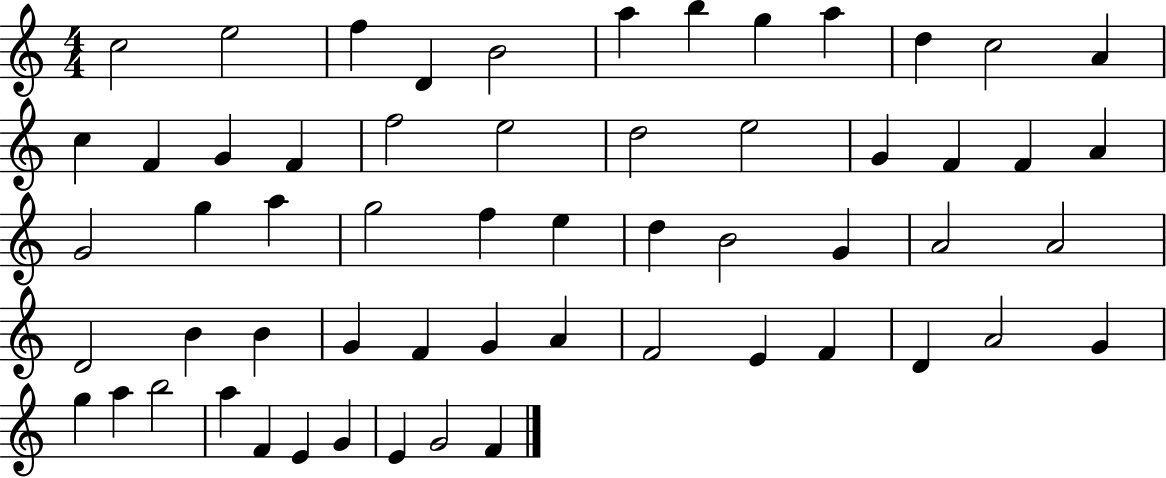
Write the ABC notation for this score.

X:1
T:
M:4/4
L:1/8
K:C
c4 e4 | f2 D2 B4 | a2 b2 g2 a2 | d2 c4 A2 |
c2 F2 G2 F2 | f4 e4 | d4 e4 | G2 F2 F2 A2 |
G4 g2 a2 | g4 f2 e2 | d2 B4 G2 | A4 A4 |
D4 B2 B2 | G2 F2 G2 A2 | F4 E2 F2 | D2 A4 G2 |
g2 a2 b4 | a2 F2 E2 G2 | E2 G4 F2 |]